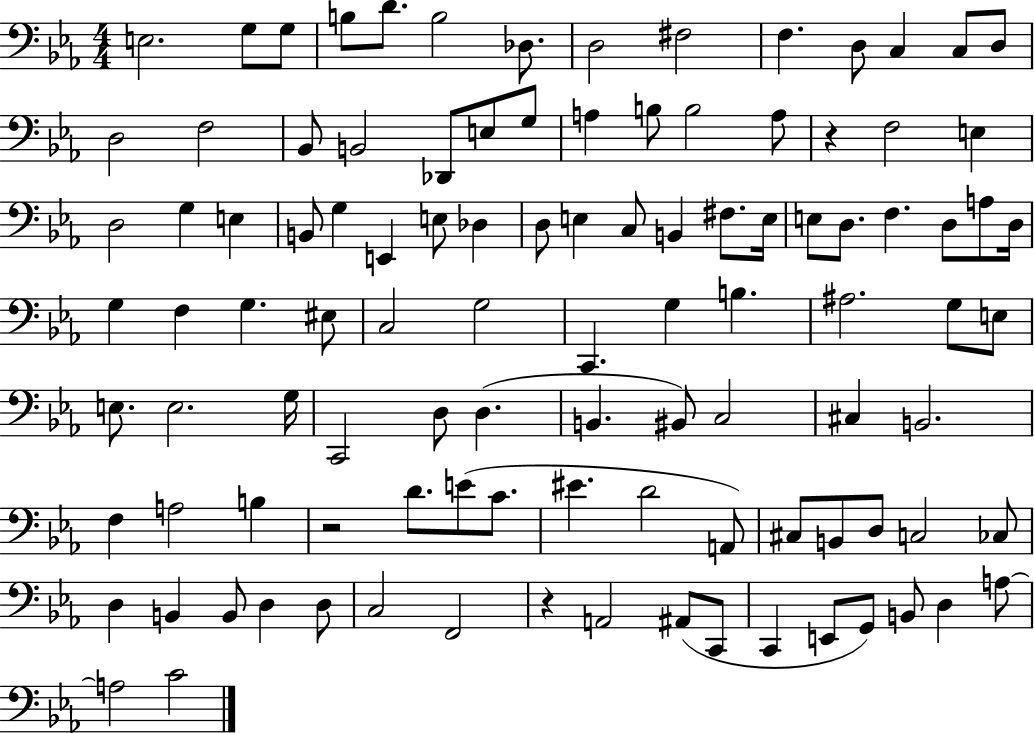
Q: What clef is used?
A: bass